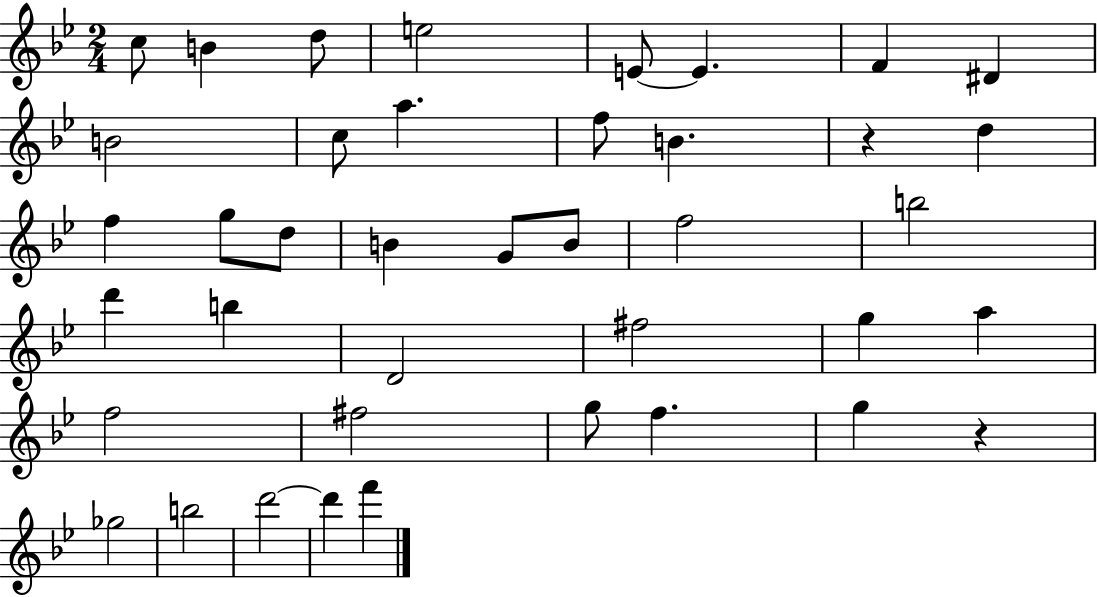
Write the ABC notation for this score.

X:1
T:
M:2/4
L:1/8
K:Bb
c =B2 d | =e4 | =E- =E3 | F2 ^D2 |
=B4 | c a3 | f =B3 | z2 d2 |
f2 g d | =B2 G =B | f4 | =b4 |
d'2 =b2 | D4 | ^f4 | g2 a2 |
f4 | ^f4 | g f3 | g2 z2 |
_g4 | =b4 | d'4- | d'2 f'2 |]